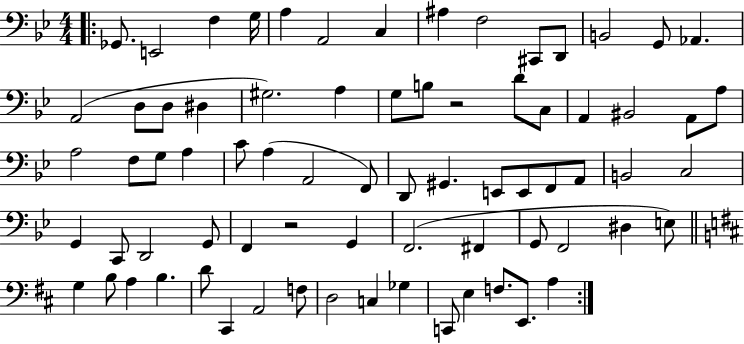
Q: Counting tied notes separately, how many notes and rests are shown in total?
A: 74